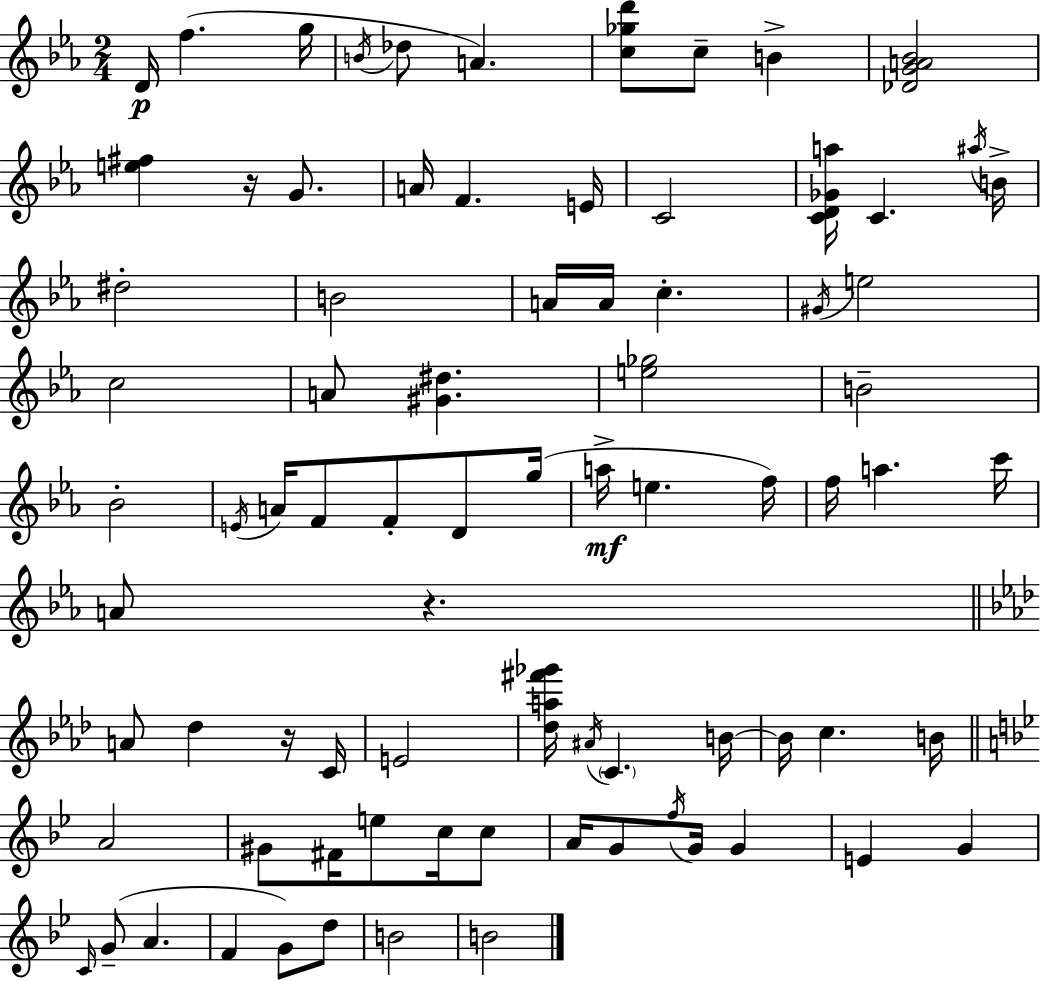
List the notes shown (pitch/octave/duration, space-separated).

D4/s F5/q. G5/s {B4/s} Db5/e A4/q. [C5,Gb5,D6]/e C5/e B4/q [Db4,G4,A4,Bb4]/h [E5,F#5]/q R/s G4/e. A4/s F4/q. E4/s C4/h [C4,D4,Gb4,A5]/s C4/q. {A#5/s} B4/s D#5/h B4/h A4/s A4/s C5/q. {G#4/s} E5/h C5/h A4/e [G#4,D#5]/q. [E5,Gb5]/h B4/h Bb4/h {E4/s} A4/s F4/e F4/e D4/e G5/s A5/s E5/q. F5/s F5/s A5/q. C6/s A4/e R/q. A4/e Db5/q R/s C4/s E4/h [Db5,A5,F#6,Gb6]/s {A#4/s} C4/q. B4/s B4/s C5/q. B4/s A4/h G#4/e F#4/s E5/e C5/s C5/e A4/s G4/e {F5/s} G4/s G4/q E4/q G4/q {C4/s} G4/e A4/q. F4/q G4/e D5/e B4/h B4/h